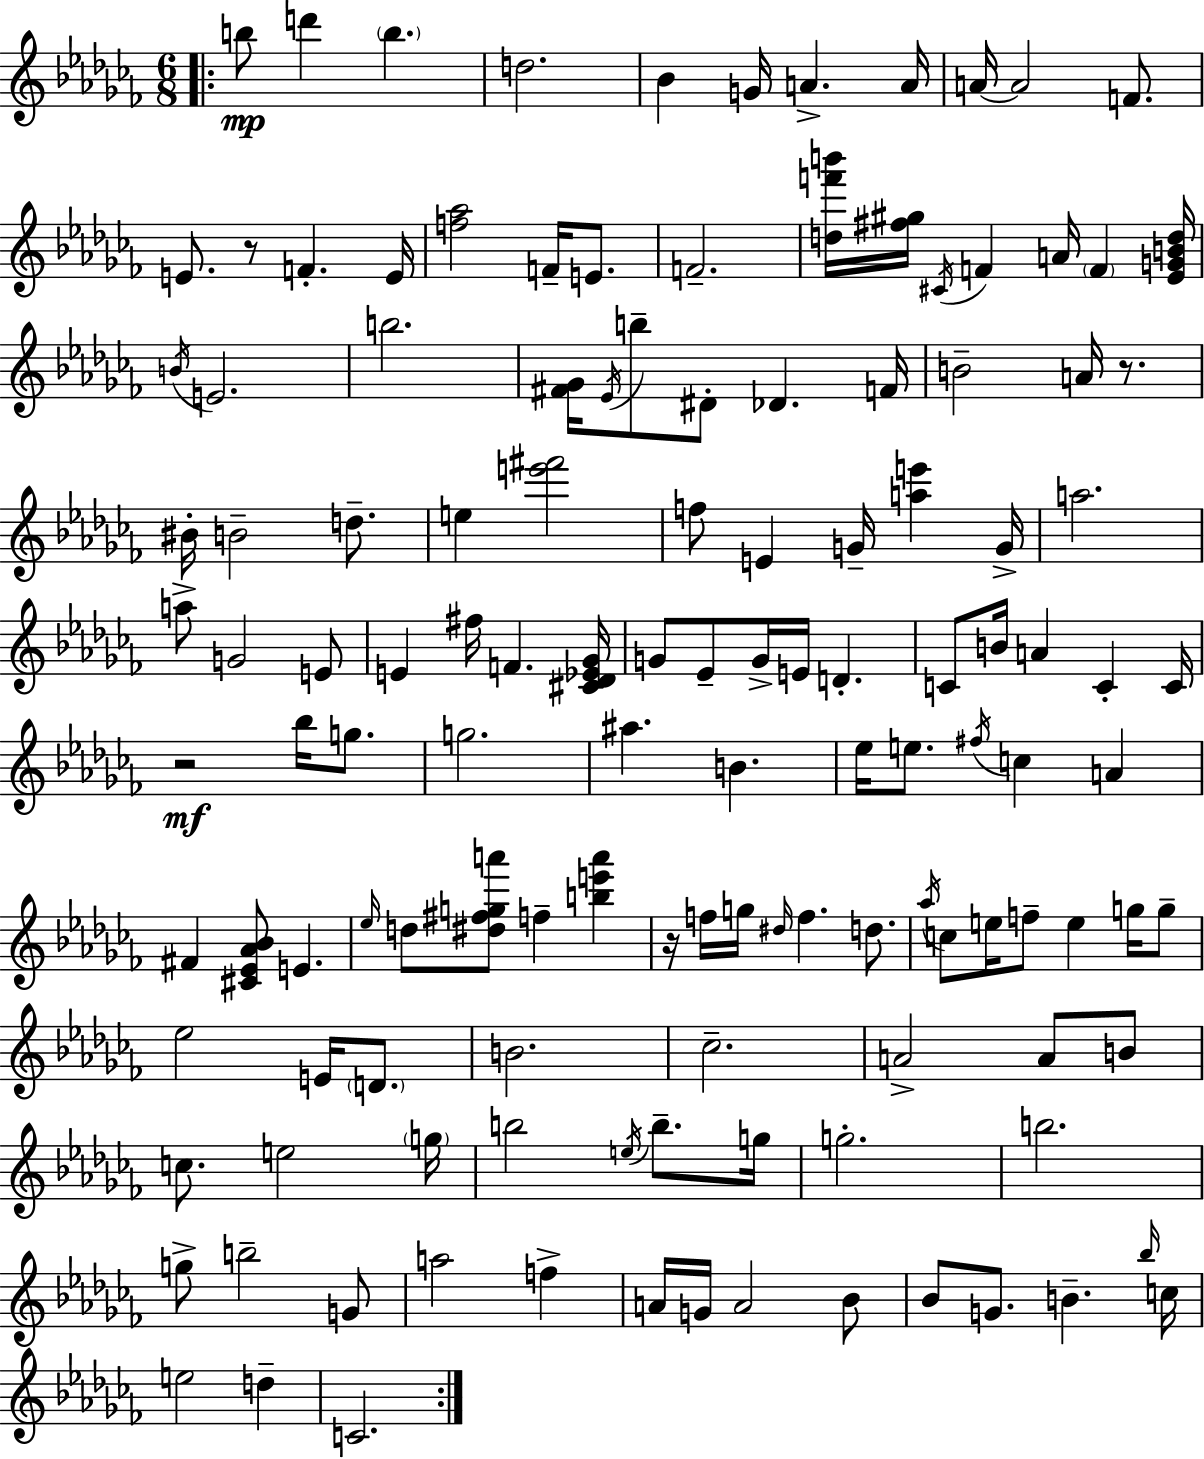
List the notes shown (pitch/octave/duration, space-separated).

B5/e D6/q B5/q. D5/h. Bb4/q G4/s A4/q. A4/s A4/s A4/h F4/e. E4/e. R/e F4/q. E4/s [F5,Ab5]/h F4/s E4/e. F4/h. [D5,F6,B6]/s [F#5,G#5]/s {C#4/s} F4/q A4/s F4/q [Eb4,G4,B4,D5]/s {B4/s} E4/h. B5/h. [F#4,Gb4]/s {Eb4/s} B5/e D#4/e Db4/q. F4/s B4/h A4/s R/e. B#4/s B4/h D5/e. E5/q [E6,F#6]/h F5/e E4/q G4/s [A5,E6]/q G4/s A5/h. A5/e G4/h E4/e E4/q F#5/s F4/q. [C#4,Db4,Eb4,Gb4]/s G4/e Eb4/e G4/s E4/s D4/q. C4/e B4/s A4/q C4/q C4/s R/h Bb5/s G5/e. G5/h. A#5/q. B4/q. Eb5/s E5/e. {F#5/s} C5/q A4/q F#4/q [C#4,Eb4,Ab4,Bb4]/e E4/q. {Eb5/s} D5/e [D#5,F#5,G5,A6]/e F5/q [B5,E6,A6]/q R/s F5/s G5/s {D#5/s} F5/q. D5/e. {Ab5/s} C5/e E5/s F5/e E5/q G5/s G5/e Eb5/h E4/s D4/e. B4/h. Cb5/h. A4/h A4/e B4/e C5/e. E5/h G5/s B5/h {E5/s} B5/e. G5/s G5/h. B5/h. G5/e B5/h G4/e A5/h F5/q A4/s G4/s A4/h Bb4/e Bb4/e G4/e. B4/q. {Bb5/s} C5/s E5/h D5/q C4/h.